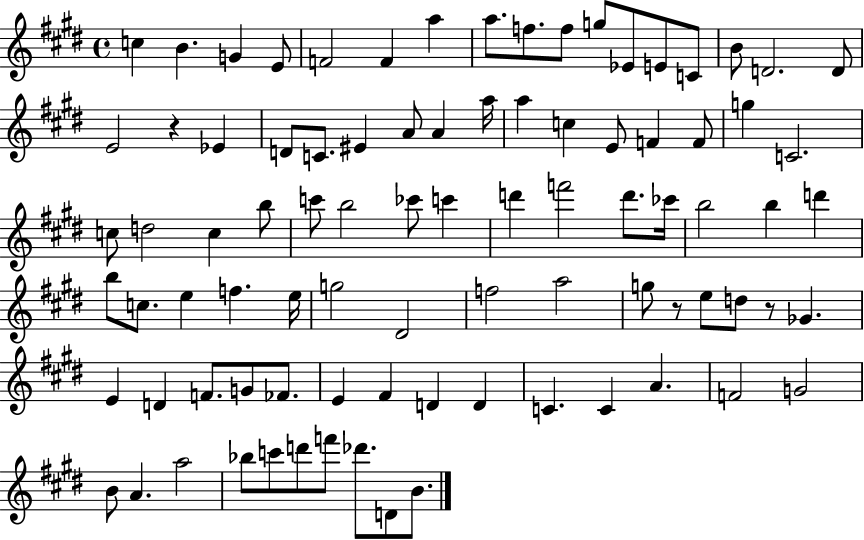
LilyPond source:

{
  \clef treble
  \time 4/4
  \defaultTimeSignature
  \key e \major
  c''4 b'4. g'4 e'8 | f'2 f'4 a''4 | a''8. f''8. f''8 g''8 ees'8 e'8 c'8 | b'8 d'2. d'8 | \break e'2 r4 ees'4 | d'8 c'8. eis'4 a'8 a'4 a''16 | a''4 c''4 e'8 f'4 f'8 | g''4 c'2. | \break c''8 d''2 c''4 b''8 | c'''8 b''2 ces'''8 c'''4 | d'''4 f'''2 d'''8. ces'''16 | b''2 b''4 d'''4 | \break b''8 c''8. e''4 f''4. e''16 | g''2 dis'2 | f''2 a''2 | g''8 r8 e''8 d''8 r8 ges'4. | \break e'4 d'4 f'8. g'8 fes'8. | e'4 fis'4 d'4 d'4 | c'4. c'4 a'4. | f'2 g'2 | \break b'8 a'4. a''2 | bes''8 c'''8 d'''8 f'''8 des'''8. d'8 b'8. | \bar "|."
}